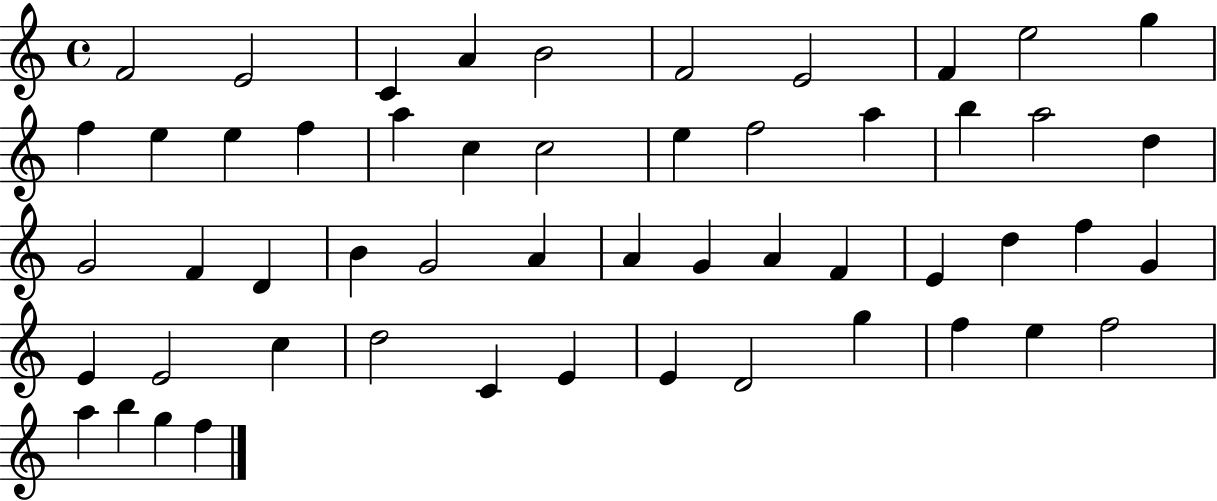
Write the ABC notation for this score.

X:1
T:
M:C
L:1/8
K:C
F4 E4 | C2 A2 B4 | F4 E4 | F2 e4 g2 |
f2 e2 e2 f2 | a2 c2 c4 | e2 f4 a2 | b2 a4 d2 |
G4 F2 D2 | B2 G4 A2 | A2 G2 A2 F2 | E2 d2 f2 G2 |
E2 E4 c2 | d4 C2 E2 | E2 D4 g2 | f2 e2 f4 |
a2 b2 g2 f2 |]